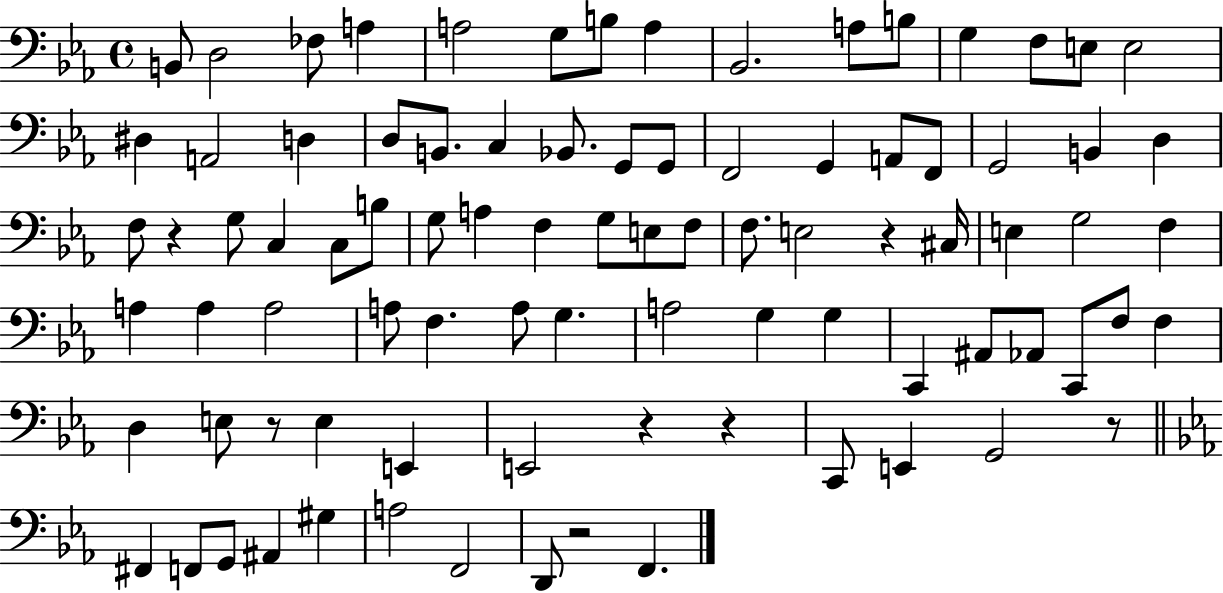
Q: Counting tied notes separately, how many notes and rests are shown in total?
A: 88